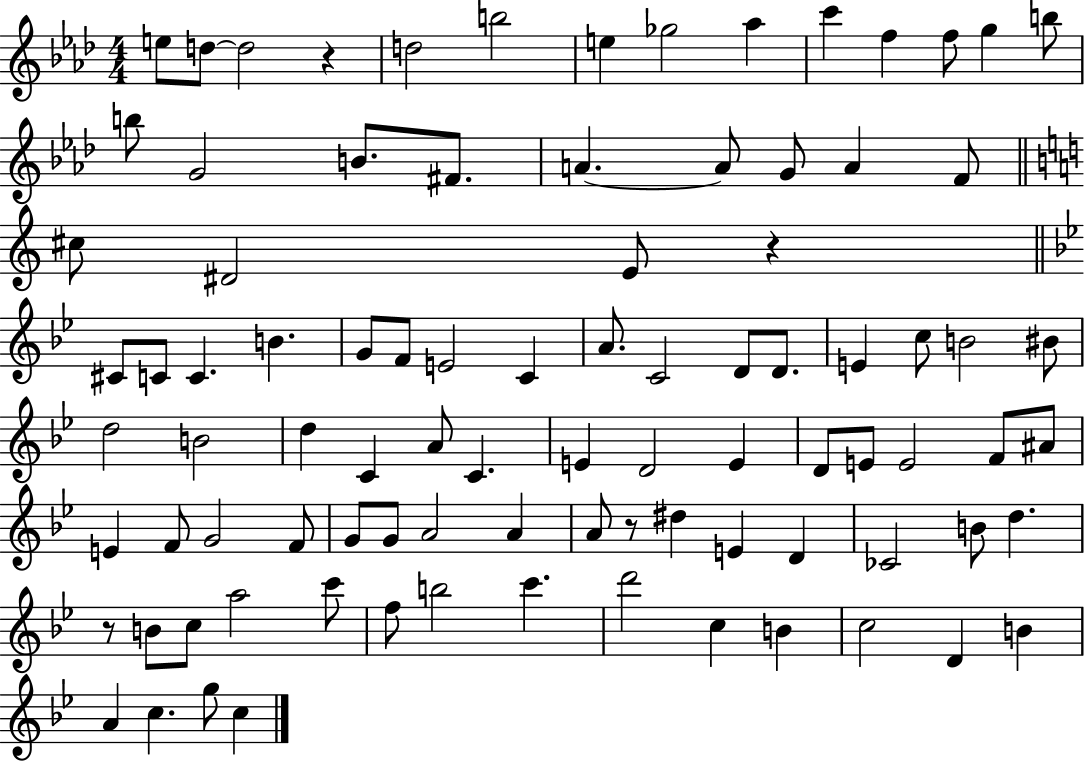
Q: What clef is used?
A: treble